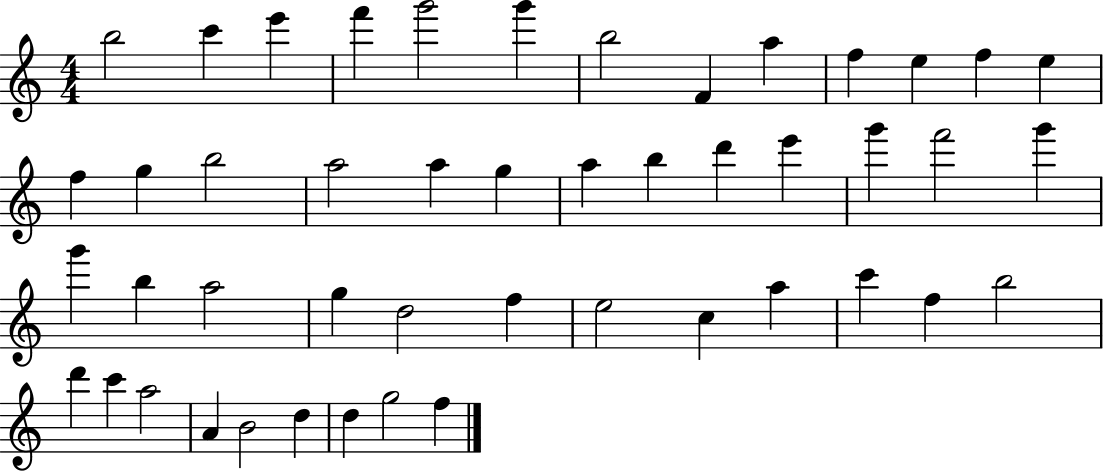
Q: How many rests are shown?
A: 0